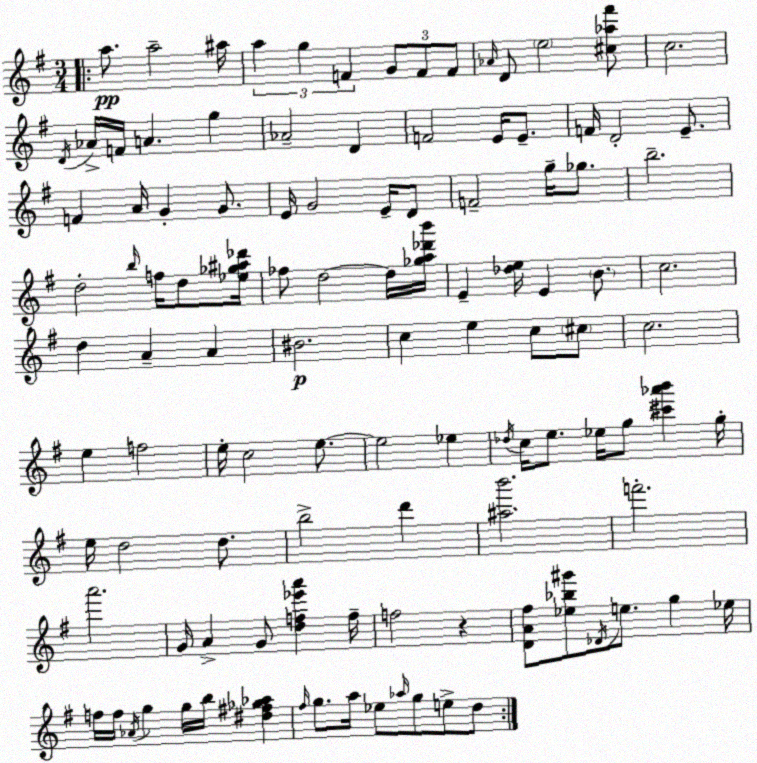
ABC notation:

X:1
T:
M:3/4
L:1/8
K:G
|: !pp!a3/2 !tenuto!a4 ^a/2 | (3a2 g2 =F2 (3G =F =F | {_A/2} D e4 [^c_af'] | c6 |
{/D/2} !accent!_A/2 =F/2 =A3 g2 | !tenuto!_A4 D2 | =F4 E/2 !tenuto!E3/2 | =F/2 .D4 !tenuto!E3/2 |
=F2 A/2 .G2 G3/2 | E/2 G4 !tenuto!E/2 D | !tenuto!=F4 !tenuto!g/2 _g3/2 | !tenuto!b6 |
.d4 {b/2} =f/2 d [_e_g^a_d']/2 | _f d4- d/2 [_ga_d'b']/2 | !tenuto!E2 [_de]/2 E2 B3/2 | c6 |
d2 !tenuto!A2 A2 | !p!^B6 | c2 e2 c ^c | c6 |
e2 =f4 | .e/2 c4 e3/2- | e4 _e2 | {/_d/2} c/2 e3/2 _e/2 g [^c'_a'b']2 .g/2 |
e/2 d4 d3/2 | !accent!b4 d'2 | [^ab']6 | .=f'6 |
a'6 | G/2 !accent!A2 G [d=f_e'a']2 !tenuto!=f/2 | =f4 z2 | [DAf] [_e_b^g'] {/_D/2} =e3/2 =g2 _e/2 |
=f/2 =f/2 {/_A/2} g2 g/2 b/2 [^d^f_g_a]2 | {f/2} g3/2 a/2 _e {_a/2} g !accent!=e d :|